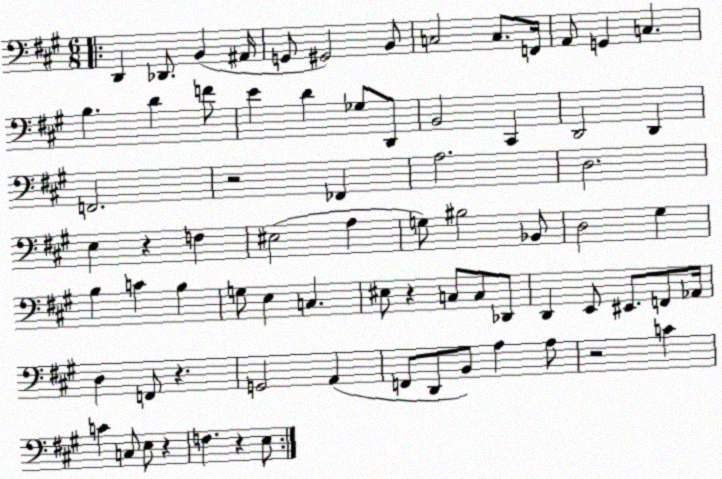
X:1
T:
M:6/8
L:1/8
K:A clef=bass
|: D,,2 _D,,3/2 (B,,2 ^A,,/2 | =G,, ^G,,4) B,, | =C,4 =C,3/2 =F,,/2 | A,, =G,,2 =C,3 |
B,3 D2 =F | E2 D2 _G, D,, | B,,4 C,,2 | D,,4 D,,2 |
=F,,6 | z4 _F,,2 | A,6 | D,6 |
E,2 z2 =F,2 | (^E,4 A,2 | =G,) ^B,4 _B,, | D,4 G,2 |
B,2 =C2 B,2 | =G, E,2 =C,3 | ^E, z2 =C, =C, _D,, | D,,2 E,, ^E,,3/2 =F,, _A,,/2 |
D,2 =F,, z3 | =G,,4 (A,,2 | =F,, D,, B,,) A,2 A, | z4 =C2 |
=C2 =C, E, z2 | =F,3 z2 E, :|